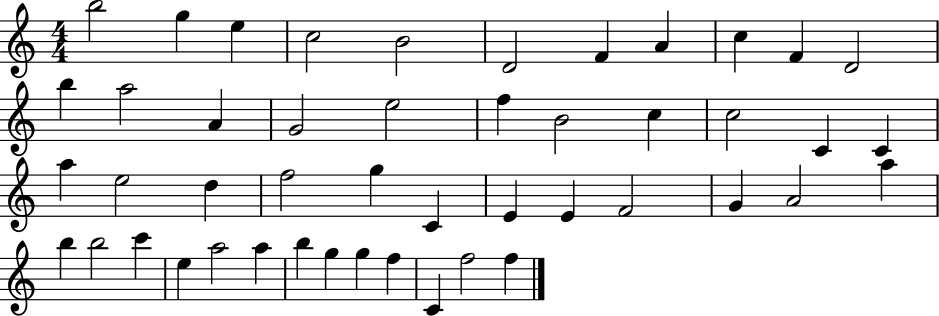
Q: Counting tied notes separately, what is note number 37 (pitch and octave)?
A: C6